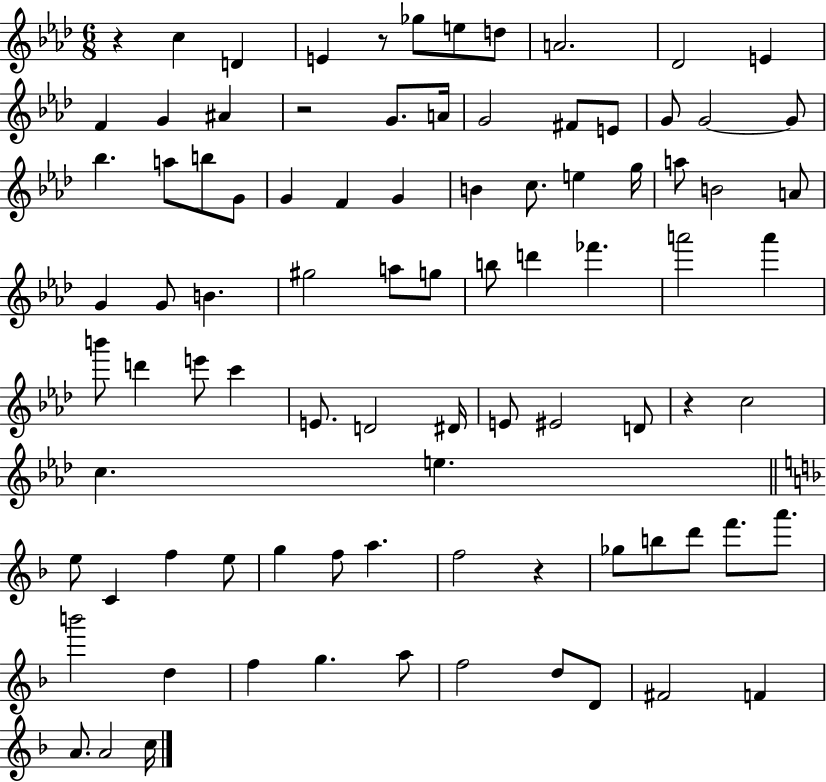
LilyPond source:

{
  \clef treble
  \numericTimeSignature
  \time 6/8
  \key aes \major
  r4 c''4 d'4 | e'4 r8 ges''8 e''8 d''8 | a'2. | des'2 e'4 | \break f'4 g'4 ais'4 | r2 g'8. a'16 | g'2 fis'8 e'8 | g'8 g'2~ g'8 | \break bes''4. a''8 b''8 g'8 | g'4 f'4 g'4 | b'4 c''8. e''4 g''16 | a''8 b'2 a'8 | \break g'4 g'8 b'4. | gis''2 a''8 g''8 | b''8 d'''4 fes'''4. | a'''2 a'''4 | \break b'''8 d'''4 e'''8 c'''4 | e'8. d'2 dis'16 | e'8 eis'2 d'8 | r4 c''2 | \break c''4. e''4. | \bar "||" \break \key f \major e''8 c'4 f''4 e''8 | g''4 f''8 a''4. | f''2 r4 | ges''8 b''8 d'''8 f'''8. a'''8. | \break b'''2 d''4 | f''4 g''4. a''8 | f''2 d''8 d'8 | fis'2 f'4 | \break a'8. a'2 c''16 | \bar "|."
}